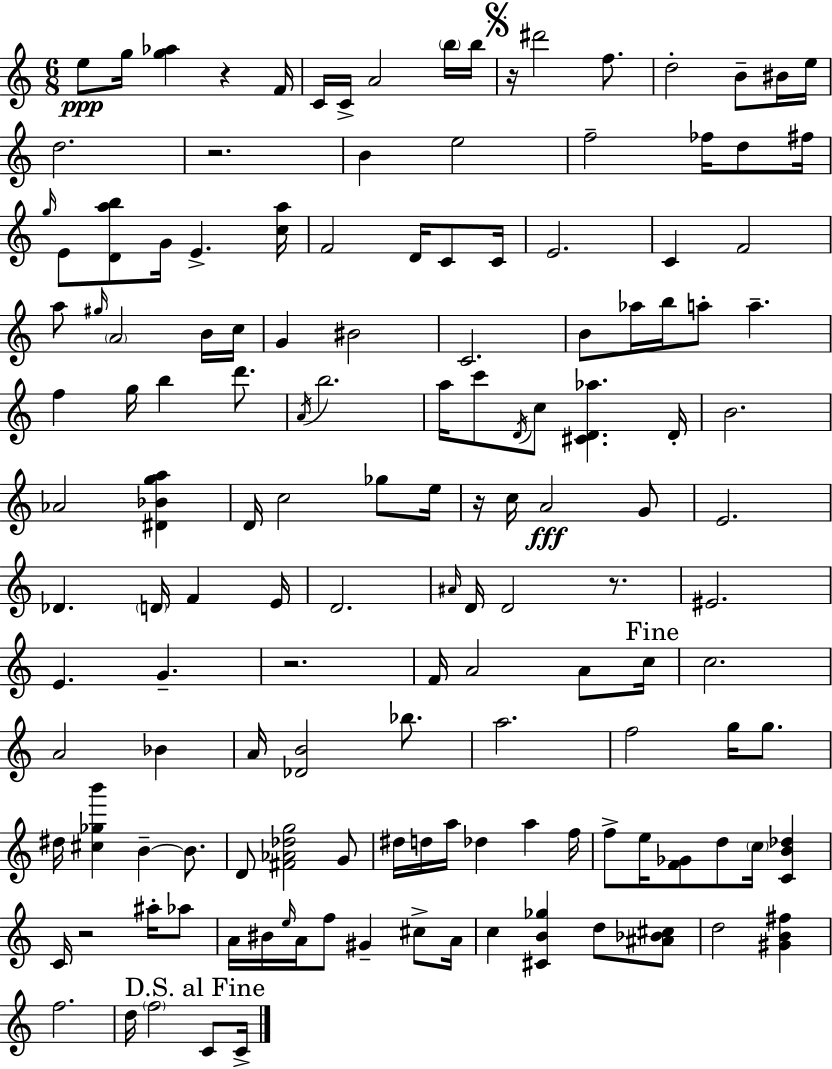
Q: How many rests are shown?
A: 7